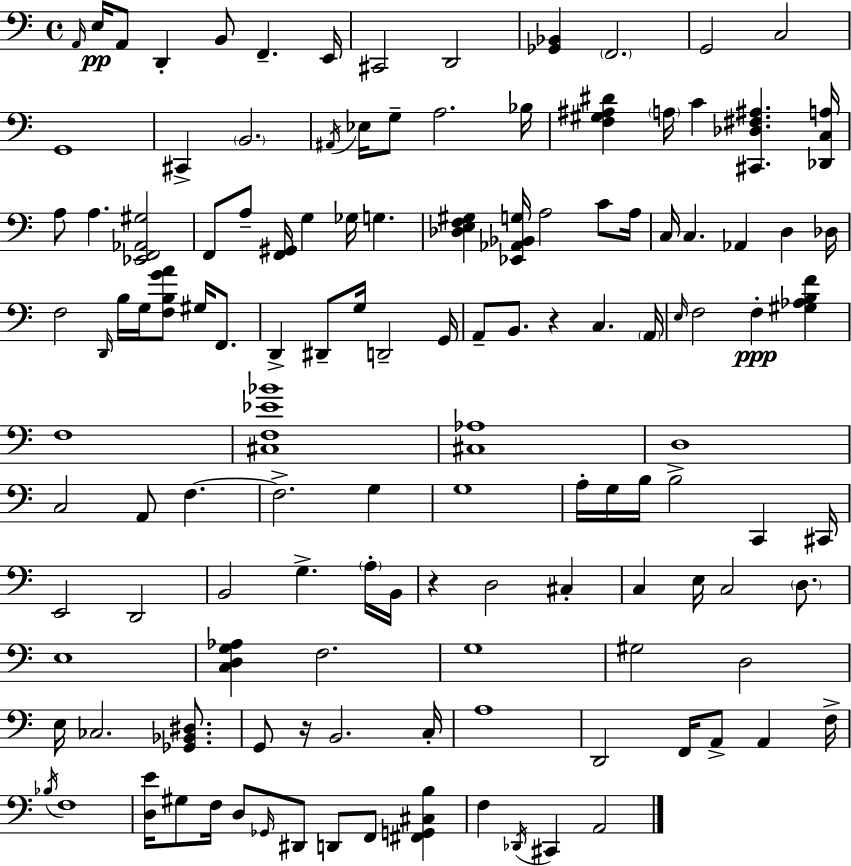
{
  \clef bass
  \time 4/4
  \defaultTimeSignature
  \key c \major
  \grace { a,16 }\pp e16 a,8 d,4-. b,8 f,4.-- e,16 | cis,2 d,2 | <ges, bes,>4 \parenthesize f,2. | g,2 c2 | \break g,1 | cis,4-> \parenthesize b,2. | \acciaccatura { ais,16 } ees16 g8-- a2. bes16 | <f gis ais dis'>4 \parenthesize a16 c'4 <cis, des fis ais>4. <des, c a>16 | \break a8 a4. <ees, f, aes, gis>2 | f,8 a8-- <f, gis,>16 g4 ges16 g4. | <des e f gis>4 <ees, aes, bes, g>16 a2 c'8 a16 | c16 c4. aes,4 d4 des16 | \break f2 \grace { d,16 } b16 g16 <f b g' a'>8 gis16 f,8. | d,4-> dis,8-- g16 d,2-- g,16 | a,8-- b,8. r4 c4. \parenthesize a,16 | \grace { e16 } f2 f4-.\ppp <gis aes b f'>4 | \break f1 | <cis f ees' bes'>1 | <cis aes>1 | d1 | \break c2 a,8 f4.~ | f2.-> g4 | g1 | a16-. g16 b16 b2-> c,4 cis,16 | \break e,2 d,2 | b,2 g4.-> \parenthesize a16-. b,16 | r4 d2 cis4-. | c4 e16 c2 \parenthesize d8. | \break e1 | <c d g aes>4 f2. | g1 | gis2 d2 | \break e16 ces2. <ges, bes, dis>8. | g,8 r16 b,2. c16-. | a1 | d,2 f,16 a,8-> a,4 f16-> | \break \acciaccatura { bes16 } f1 | <d e'>16 gis8 f16 d8 \grace { ges,16 } dis,8 d,8 f,8 <fis, g, cis b>4 | f4 \acciaccatura { des,16 } cis,4 a,2 | \bar "|."
}